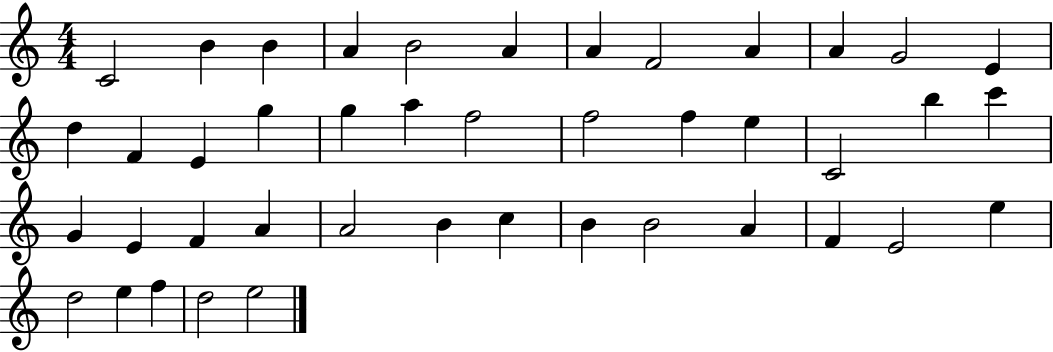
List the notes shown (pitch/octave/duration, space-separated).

C4/h B4/q B4/q A4/q B4/h A4/q A4/q F4/h A4/q A4/q G4/h E4/q D5/q F4/q E4/q G5/q G5/q A5/q F5/h F5/h F5/q E5/q C4/h B5/q C6/q G4/q E4/q F4/q A4/q A4/h B4/q C5/q B4/q B4/h A4/q F4/q E4/h E5/q D5/h E5/q F5/q D5/h E5/h